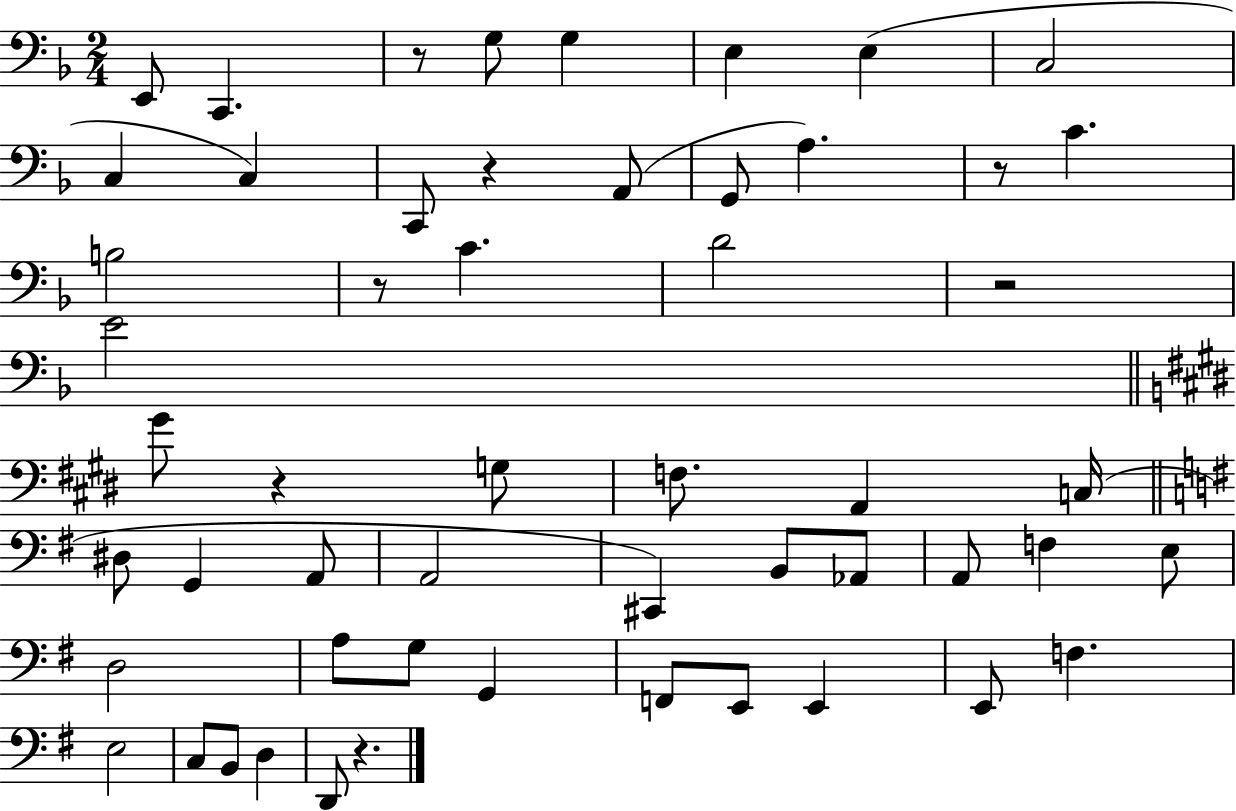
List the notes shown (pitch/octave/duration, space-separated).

E2/e C2/q. R/e G3/e G3/q E3/q E3/q C3/h C3/q C3/q C2/e R/q A2/e G2/e A3/q. R/e C4/q. B3/h R/e C4/q. D4/h R/h E4/h G#4/e R/q G3/e F3/e. A2/q C3/s D#3/e G2/q A2/e A2/h C#2/q B2/e Ab2/e A2/e F3/q E3/e D3/h A3/e G3/e G2/q F2/e E2/e E2/q E2/e F3/q. E3/h C3/e B2/e D3/q D2/e R/q.